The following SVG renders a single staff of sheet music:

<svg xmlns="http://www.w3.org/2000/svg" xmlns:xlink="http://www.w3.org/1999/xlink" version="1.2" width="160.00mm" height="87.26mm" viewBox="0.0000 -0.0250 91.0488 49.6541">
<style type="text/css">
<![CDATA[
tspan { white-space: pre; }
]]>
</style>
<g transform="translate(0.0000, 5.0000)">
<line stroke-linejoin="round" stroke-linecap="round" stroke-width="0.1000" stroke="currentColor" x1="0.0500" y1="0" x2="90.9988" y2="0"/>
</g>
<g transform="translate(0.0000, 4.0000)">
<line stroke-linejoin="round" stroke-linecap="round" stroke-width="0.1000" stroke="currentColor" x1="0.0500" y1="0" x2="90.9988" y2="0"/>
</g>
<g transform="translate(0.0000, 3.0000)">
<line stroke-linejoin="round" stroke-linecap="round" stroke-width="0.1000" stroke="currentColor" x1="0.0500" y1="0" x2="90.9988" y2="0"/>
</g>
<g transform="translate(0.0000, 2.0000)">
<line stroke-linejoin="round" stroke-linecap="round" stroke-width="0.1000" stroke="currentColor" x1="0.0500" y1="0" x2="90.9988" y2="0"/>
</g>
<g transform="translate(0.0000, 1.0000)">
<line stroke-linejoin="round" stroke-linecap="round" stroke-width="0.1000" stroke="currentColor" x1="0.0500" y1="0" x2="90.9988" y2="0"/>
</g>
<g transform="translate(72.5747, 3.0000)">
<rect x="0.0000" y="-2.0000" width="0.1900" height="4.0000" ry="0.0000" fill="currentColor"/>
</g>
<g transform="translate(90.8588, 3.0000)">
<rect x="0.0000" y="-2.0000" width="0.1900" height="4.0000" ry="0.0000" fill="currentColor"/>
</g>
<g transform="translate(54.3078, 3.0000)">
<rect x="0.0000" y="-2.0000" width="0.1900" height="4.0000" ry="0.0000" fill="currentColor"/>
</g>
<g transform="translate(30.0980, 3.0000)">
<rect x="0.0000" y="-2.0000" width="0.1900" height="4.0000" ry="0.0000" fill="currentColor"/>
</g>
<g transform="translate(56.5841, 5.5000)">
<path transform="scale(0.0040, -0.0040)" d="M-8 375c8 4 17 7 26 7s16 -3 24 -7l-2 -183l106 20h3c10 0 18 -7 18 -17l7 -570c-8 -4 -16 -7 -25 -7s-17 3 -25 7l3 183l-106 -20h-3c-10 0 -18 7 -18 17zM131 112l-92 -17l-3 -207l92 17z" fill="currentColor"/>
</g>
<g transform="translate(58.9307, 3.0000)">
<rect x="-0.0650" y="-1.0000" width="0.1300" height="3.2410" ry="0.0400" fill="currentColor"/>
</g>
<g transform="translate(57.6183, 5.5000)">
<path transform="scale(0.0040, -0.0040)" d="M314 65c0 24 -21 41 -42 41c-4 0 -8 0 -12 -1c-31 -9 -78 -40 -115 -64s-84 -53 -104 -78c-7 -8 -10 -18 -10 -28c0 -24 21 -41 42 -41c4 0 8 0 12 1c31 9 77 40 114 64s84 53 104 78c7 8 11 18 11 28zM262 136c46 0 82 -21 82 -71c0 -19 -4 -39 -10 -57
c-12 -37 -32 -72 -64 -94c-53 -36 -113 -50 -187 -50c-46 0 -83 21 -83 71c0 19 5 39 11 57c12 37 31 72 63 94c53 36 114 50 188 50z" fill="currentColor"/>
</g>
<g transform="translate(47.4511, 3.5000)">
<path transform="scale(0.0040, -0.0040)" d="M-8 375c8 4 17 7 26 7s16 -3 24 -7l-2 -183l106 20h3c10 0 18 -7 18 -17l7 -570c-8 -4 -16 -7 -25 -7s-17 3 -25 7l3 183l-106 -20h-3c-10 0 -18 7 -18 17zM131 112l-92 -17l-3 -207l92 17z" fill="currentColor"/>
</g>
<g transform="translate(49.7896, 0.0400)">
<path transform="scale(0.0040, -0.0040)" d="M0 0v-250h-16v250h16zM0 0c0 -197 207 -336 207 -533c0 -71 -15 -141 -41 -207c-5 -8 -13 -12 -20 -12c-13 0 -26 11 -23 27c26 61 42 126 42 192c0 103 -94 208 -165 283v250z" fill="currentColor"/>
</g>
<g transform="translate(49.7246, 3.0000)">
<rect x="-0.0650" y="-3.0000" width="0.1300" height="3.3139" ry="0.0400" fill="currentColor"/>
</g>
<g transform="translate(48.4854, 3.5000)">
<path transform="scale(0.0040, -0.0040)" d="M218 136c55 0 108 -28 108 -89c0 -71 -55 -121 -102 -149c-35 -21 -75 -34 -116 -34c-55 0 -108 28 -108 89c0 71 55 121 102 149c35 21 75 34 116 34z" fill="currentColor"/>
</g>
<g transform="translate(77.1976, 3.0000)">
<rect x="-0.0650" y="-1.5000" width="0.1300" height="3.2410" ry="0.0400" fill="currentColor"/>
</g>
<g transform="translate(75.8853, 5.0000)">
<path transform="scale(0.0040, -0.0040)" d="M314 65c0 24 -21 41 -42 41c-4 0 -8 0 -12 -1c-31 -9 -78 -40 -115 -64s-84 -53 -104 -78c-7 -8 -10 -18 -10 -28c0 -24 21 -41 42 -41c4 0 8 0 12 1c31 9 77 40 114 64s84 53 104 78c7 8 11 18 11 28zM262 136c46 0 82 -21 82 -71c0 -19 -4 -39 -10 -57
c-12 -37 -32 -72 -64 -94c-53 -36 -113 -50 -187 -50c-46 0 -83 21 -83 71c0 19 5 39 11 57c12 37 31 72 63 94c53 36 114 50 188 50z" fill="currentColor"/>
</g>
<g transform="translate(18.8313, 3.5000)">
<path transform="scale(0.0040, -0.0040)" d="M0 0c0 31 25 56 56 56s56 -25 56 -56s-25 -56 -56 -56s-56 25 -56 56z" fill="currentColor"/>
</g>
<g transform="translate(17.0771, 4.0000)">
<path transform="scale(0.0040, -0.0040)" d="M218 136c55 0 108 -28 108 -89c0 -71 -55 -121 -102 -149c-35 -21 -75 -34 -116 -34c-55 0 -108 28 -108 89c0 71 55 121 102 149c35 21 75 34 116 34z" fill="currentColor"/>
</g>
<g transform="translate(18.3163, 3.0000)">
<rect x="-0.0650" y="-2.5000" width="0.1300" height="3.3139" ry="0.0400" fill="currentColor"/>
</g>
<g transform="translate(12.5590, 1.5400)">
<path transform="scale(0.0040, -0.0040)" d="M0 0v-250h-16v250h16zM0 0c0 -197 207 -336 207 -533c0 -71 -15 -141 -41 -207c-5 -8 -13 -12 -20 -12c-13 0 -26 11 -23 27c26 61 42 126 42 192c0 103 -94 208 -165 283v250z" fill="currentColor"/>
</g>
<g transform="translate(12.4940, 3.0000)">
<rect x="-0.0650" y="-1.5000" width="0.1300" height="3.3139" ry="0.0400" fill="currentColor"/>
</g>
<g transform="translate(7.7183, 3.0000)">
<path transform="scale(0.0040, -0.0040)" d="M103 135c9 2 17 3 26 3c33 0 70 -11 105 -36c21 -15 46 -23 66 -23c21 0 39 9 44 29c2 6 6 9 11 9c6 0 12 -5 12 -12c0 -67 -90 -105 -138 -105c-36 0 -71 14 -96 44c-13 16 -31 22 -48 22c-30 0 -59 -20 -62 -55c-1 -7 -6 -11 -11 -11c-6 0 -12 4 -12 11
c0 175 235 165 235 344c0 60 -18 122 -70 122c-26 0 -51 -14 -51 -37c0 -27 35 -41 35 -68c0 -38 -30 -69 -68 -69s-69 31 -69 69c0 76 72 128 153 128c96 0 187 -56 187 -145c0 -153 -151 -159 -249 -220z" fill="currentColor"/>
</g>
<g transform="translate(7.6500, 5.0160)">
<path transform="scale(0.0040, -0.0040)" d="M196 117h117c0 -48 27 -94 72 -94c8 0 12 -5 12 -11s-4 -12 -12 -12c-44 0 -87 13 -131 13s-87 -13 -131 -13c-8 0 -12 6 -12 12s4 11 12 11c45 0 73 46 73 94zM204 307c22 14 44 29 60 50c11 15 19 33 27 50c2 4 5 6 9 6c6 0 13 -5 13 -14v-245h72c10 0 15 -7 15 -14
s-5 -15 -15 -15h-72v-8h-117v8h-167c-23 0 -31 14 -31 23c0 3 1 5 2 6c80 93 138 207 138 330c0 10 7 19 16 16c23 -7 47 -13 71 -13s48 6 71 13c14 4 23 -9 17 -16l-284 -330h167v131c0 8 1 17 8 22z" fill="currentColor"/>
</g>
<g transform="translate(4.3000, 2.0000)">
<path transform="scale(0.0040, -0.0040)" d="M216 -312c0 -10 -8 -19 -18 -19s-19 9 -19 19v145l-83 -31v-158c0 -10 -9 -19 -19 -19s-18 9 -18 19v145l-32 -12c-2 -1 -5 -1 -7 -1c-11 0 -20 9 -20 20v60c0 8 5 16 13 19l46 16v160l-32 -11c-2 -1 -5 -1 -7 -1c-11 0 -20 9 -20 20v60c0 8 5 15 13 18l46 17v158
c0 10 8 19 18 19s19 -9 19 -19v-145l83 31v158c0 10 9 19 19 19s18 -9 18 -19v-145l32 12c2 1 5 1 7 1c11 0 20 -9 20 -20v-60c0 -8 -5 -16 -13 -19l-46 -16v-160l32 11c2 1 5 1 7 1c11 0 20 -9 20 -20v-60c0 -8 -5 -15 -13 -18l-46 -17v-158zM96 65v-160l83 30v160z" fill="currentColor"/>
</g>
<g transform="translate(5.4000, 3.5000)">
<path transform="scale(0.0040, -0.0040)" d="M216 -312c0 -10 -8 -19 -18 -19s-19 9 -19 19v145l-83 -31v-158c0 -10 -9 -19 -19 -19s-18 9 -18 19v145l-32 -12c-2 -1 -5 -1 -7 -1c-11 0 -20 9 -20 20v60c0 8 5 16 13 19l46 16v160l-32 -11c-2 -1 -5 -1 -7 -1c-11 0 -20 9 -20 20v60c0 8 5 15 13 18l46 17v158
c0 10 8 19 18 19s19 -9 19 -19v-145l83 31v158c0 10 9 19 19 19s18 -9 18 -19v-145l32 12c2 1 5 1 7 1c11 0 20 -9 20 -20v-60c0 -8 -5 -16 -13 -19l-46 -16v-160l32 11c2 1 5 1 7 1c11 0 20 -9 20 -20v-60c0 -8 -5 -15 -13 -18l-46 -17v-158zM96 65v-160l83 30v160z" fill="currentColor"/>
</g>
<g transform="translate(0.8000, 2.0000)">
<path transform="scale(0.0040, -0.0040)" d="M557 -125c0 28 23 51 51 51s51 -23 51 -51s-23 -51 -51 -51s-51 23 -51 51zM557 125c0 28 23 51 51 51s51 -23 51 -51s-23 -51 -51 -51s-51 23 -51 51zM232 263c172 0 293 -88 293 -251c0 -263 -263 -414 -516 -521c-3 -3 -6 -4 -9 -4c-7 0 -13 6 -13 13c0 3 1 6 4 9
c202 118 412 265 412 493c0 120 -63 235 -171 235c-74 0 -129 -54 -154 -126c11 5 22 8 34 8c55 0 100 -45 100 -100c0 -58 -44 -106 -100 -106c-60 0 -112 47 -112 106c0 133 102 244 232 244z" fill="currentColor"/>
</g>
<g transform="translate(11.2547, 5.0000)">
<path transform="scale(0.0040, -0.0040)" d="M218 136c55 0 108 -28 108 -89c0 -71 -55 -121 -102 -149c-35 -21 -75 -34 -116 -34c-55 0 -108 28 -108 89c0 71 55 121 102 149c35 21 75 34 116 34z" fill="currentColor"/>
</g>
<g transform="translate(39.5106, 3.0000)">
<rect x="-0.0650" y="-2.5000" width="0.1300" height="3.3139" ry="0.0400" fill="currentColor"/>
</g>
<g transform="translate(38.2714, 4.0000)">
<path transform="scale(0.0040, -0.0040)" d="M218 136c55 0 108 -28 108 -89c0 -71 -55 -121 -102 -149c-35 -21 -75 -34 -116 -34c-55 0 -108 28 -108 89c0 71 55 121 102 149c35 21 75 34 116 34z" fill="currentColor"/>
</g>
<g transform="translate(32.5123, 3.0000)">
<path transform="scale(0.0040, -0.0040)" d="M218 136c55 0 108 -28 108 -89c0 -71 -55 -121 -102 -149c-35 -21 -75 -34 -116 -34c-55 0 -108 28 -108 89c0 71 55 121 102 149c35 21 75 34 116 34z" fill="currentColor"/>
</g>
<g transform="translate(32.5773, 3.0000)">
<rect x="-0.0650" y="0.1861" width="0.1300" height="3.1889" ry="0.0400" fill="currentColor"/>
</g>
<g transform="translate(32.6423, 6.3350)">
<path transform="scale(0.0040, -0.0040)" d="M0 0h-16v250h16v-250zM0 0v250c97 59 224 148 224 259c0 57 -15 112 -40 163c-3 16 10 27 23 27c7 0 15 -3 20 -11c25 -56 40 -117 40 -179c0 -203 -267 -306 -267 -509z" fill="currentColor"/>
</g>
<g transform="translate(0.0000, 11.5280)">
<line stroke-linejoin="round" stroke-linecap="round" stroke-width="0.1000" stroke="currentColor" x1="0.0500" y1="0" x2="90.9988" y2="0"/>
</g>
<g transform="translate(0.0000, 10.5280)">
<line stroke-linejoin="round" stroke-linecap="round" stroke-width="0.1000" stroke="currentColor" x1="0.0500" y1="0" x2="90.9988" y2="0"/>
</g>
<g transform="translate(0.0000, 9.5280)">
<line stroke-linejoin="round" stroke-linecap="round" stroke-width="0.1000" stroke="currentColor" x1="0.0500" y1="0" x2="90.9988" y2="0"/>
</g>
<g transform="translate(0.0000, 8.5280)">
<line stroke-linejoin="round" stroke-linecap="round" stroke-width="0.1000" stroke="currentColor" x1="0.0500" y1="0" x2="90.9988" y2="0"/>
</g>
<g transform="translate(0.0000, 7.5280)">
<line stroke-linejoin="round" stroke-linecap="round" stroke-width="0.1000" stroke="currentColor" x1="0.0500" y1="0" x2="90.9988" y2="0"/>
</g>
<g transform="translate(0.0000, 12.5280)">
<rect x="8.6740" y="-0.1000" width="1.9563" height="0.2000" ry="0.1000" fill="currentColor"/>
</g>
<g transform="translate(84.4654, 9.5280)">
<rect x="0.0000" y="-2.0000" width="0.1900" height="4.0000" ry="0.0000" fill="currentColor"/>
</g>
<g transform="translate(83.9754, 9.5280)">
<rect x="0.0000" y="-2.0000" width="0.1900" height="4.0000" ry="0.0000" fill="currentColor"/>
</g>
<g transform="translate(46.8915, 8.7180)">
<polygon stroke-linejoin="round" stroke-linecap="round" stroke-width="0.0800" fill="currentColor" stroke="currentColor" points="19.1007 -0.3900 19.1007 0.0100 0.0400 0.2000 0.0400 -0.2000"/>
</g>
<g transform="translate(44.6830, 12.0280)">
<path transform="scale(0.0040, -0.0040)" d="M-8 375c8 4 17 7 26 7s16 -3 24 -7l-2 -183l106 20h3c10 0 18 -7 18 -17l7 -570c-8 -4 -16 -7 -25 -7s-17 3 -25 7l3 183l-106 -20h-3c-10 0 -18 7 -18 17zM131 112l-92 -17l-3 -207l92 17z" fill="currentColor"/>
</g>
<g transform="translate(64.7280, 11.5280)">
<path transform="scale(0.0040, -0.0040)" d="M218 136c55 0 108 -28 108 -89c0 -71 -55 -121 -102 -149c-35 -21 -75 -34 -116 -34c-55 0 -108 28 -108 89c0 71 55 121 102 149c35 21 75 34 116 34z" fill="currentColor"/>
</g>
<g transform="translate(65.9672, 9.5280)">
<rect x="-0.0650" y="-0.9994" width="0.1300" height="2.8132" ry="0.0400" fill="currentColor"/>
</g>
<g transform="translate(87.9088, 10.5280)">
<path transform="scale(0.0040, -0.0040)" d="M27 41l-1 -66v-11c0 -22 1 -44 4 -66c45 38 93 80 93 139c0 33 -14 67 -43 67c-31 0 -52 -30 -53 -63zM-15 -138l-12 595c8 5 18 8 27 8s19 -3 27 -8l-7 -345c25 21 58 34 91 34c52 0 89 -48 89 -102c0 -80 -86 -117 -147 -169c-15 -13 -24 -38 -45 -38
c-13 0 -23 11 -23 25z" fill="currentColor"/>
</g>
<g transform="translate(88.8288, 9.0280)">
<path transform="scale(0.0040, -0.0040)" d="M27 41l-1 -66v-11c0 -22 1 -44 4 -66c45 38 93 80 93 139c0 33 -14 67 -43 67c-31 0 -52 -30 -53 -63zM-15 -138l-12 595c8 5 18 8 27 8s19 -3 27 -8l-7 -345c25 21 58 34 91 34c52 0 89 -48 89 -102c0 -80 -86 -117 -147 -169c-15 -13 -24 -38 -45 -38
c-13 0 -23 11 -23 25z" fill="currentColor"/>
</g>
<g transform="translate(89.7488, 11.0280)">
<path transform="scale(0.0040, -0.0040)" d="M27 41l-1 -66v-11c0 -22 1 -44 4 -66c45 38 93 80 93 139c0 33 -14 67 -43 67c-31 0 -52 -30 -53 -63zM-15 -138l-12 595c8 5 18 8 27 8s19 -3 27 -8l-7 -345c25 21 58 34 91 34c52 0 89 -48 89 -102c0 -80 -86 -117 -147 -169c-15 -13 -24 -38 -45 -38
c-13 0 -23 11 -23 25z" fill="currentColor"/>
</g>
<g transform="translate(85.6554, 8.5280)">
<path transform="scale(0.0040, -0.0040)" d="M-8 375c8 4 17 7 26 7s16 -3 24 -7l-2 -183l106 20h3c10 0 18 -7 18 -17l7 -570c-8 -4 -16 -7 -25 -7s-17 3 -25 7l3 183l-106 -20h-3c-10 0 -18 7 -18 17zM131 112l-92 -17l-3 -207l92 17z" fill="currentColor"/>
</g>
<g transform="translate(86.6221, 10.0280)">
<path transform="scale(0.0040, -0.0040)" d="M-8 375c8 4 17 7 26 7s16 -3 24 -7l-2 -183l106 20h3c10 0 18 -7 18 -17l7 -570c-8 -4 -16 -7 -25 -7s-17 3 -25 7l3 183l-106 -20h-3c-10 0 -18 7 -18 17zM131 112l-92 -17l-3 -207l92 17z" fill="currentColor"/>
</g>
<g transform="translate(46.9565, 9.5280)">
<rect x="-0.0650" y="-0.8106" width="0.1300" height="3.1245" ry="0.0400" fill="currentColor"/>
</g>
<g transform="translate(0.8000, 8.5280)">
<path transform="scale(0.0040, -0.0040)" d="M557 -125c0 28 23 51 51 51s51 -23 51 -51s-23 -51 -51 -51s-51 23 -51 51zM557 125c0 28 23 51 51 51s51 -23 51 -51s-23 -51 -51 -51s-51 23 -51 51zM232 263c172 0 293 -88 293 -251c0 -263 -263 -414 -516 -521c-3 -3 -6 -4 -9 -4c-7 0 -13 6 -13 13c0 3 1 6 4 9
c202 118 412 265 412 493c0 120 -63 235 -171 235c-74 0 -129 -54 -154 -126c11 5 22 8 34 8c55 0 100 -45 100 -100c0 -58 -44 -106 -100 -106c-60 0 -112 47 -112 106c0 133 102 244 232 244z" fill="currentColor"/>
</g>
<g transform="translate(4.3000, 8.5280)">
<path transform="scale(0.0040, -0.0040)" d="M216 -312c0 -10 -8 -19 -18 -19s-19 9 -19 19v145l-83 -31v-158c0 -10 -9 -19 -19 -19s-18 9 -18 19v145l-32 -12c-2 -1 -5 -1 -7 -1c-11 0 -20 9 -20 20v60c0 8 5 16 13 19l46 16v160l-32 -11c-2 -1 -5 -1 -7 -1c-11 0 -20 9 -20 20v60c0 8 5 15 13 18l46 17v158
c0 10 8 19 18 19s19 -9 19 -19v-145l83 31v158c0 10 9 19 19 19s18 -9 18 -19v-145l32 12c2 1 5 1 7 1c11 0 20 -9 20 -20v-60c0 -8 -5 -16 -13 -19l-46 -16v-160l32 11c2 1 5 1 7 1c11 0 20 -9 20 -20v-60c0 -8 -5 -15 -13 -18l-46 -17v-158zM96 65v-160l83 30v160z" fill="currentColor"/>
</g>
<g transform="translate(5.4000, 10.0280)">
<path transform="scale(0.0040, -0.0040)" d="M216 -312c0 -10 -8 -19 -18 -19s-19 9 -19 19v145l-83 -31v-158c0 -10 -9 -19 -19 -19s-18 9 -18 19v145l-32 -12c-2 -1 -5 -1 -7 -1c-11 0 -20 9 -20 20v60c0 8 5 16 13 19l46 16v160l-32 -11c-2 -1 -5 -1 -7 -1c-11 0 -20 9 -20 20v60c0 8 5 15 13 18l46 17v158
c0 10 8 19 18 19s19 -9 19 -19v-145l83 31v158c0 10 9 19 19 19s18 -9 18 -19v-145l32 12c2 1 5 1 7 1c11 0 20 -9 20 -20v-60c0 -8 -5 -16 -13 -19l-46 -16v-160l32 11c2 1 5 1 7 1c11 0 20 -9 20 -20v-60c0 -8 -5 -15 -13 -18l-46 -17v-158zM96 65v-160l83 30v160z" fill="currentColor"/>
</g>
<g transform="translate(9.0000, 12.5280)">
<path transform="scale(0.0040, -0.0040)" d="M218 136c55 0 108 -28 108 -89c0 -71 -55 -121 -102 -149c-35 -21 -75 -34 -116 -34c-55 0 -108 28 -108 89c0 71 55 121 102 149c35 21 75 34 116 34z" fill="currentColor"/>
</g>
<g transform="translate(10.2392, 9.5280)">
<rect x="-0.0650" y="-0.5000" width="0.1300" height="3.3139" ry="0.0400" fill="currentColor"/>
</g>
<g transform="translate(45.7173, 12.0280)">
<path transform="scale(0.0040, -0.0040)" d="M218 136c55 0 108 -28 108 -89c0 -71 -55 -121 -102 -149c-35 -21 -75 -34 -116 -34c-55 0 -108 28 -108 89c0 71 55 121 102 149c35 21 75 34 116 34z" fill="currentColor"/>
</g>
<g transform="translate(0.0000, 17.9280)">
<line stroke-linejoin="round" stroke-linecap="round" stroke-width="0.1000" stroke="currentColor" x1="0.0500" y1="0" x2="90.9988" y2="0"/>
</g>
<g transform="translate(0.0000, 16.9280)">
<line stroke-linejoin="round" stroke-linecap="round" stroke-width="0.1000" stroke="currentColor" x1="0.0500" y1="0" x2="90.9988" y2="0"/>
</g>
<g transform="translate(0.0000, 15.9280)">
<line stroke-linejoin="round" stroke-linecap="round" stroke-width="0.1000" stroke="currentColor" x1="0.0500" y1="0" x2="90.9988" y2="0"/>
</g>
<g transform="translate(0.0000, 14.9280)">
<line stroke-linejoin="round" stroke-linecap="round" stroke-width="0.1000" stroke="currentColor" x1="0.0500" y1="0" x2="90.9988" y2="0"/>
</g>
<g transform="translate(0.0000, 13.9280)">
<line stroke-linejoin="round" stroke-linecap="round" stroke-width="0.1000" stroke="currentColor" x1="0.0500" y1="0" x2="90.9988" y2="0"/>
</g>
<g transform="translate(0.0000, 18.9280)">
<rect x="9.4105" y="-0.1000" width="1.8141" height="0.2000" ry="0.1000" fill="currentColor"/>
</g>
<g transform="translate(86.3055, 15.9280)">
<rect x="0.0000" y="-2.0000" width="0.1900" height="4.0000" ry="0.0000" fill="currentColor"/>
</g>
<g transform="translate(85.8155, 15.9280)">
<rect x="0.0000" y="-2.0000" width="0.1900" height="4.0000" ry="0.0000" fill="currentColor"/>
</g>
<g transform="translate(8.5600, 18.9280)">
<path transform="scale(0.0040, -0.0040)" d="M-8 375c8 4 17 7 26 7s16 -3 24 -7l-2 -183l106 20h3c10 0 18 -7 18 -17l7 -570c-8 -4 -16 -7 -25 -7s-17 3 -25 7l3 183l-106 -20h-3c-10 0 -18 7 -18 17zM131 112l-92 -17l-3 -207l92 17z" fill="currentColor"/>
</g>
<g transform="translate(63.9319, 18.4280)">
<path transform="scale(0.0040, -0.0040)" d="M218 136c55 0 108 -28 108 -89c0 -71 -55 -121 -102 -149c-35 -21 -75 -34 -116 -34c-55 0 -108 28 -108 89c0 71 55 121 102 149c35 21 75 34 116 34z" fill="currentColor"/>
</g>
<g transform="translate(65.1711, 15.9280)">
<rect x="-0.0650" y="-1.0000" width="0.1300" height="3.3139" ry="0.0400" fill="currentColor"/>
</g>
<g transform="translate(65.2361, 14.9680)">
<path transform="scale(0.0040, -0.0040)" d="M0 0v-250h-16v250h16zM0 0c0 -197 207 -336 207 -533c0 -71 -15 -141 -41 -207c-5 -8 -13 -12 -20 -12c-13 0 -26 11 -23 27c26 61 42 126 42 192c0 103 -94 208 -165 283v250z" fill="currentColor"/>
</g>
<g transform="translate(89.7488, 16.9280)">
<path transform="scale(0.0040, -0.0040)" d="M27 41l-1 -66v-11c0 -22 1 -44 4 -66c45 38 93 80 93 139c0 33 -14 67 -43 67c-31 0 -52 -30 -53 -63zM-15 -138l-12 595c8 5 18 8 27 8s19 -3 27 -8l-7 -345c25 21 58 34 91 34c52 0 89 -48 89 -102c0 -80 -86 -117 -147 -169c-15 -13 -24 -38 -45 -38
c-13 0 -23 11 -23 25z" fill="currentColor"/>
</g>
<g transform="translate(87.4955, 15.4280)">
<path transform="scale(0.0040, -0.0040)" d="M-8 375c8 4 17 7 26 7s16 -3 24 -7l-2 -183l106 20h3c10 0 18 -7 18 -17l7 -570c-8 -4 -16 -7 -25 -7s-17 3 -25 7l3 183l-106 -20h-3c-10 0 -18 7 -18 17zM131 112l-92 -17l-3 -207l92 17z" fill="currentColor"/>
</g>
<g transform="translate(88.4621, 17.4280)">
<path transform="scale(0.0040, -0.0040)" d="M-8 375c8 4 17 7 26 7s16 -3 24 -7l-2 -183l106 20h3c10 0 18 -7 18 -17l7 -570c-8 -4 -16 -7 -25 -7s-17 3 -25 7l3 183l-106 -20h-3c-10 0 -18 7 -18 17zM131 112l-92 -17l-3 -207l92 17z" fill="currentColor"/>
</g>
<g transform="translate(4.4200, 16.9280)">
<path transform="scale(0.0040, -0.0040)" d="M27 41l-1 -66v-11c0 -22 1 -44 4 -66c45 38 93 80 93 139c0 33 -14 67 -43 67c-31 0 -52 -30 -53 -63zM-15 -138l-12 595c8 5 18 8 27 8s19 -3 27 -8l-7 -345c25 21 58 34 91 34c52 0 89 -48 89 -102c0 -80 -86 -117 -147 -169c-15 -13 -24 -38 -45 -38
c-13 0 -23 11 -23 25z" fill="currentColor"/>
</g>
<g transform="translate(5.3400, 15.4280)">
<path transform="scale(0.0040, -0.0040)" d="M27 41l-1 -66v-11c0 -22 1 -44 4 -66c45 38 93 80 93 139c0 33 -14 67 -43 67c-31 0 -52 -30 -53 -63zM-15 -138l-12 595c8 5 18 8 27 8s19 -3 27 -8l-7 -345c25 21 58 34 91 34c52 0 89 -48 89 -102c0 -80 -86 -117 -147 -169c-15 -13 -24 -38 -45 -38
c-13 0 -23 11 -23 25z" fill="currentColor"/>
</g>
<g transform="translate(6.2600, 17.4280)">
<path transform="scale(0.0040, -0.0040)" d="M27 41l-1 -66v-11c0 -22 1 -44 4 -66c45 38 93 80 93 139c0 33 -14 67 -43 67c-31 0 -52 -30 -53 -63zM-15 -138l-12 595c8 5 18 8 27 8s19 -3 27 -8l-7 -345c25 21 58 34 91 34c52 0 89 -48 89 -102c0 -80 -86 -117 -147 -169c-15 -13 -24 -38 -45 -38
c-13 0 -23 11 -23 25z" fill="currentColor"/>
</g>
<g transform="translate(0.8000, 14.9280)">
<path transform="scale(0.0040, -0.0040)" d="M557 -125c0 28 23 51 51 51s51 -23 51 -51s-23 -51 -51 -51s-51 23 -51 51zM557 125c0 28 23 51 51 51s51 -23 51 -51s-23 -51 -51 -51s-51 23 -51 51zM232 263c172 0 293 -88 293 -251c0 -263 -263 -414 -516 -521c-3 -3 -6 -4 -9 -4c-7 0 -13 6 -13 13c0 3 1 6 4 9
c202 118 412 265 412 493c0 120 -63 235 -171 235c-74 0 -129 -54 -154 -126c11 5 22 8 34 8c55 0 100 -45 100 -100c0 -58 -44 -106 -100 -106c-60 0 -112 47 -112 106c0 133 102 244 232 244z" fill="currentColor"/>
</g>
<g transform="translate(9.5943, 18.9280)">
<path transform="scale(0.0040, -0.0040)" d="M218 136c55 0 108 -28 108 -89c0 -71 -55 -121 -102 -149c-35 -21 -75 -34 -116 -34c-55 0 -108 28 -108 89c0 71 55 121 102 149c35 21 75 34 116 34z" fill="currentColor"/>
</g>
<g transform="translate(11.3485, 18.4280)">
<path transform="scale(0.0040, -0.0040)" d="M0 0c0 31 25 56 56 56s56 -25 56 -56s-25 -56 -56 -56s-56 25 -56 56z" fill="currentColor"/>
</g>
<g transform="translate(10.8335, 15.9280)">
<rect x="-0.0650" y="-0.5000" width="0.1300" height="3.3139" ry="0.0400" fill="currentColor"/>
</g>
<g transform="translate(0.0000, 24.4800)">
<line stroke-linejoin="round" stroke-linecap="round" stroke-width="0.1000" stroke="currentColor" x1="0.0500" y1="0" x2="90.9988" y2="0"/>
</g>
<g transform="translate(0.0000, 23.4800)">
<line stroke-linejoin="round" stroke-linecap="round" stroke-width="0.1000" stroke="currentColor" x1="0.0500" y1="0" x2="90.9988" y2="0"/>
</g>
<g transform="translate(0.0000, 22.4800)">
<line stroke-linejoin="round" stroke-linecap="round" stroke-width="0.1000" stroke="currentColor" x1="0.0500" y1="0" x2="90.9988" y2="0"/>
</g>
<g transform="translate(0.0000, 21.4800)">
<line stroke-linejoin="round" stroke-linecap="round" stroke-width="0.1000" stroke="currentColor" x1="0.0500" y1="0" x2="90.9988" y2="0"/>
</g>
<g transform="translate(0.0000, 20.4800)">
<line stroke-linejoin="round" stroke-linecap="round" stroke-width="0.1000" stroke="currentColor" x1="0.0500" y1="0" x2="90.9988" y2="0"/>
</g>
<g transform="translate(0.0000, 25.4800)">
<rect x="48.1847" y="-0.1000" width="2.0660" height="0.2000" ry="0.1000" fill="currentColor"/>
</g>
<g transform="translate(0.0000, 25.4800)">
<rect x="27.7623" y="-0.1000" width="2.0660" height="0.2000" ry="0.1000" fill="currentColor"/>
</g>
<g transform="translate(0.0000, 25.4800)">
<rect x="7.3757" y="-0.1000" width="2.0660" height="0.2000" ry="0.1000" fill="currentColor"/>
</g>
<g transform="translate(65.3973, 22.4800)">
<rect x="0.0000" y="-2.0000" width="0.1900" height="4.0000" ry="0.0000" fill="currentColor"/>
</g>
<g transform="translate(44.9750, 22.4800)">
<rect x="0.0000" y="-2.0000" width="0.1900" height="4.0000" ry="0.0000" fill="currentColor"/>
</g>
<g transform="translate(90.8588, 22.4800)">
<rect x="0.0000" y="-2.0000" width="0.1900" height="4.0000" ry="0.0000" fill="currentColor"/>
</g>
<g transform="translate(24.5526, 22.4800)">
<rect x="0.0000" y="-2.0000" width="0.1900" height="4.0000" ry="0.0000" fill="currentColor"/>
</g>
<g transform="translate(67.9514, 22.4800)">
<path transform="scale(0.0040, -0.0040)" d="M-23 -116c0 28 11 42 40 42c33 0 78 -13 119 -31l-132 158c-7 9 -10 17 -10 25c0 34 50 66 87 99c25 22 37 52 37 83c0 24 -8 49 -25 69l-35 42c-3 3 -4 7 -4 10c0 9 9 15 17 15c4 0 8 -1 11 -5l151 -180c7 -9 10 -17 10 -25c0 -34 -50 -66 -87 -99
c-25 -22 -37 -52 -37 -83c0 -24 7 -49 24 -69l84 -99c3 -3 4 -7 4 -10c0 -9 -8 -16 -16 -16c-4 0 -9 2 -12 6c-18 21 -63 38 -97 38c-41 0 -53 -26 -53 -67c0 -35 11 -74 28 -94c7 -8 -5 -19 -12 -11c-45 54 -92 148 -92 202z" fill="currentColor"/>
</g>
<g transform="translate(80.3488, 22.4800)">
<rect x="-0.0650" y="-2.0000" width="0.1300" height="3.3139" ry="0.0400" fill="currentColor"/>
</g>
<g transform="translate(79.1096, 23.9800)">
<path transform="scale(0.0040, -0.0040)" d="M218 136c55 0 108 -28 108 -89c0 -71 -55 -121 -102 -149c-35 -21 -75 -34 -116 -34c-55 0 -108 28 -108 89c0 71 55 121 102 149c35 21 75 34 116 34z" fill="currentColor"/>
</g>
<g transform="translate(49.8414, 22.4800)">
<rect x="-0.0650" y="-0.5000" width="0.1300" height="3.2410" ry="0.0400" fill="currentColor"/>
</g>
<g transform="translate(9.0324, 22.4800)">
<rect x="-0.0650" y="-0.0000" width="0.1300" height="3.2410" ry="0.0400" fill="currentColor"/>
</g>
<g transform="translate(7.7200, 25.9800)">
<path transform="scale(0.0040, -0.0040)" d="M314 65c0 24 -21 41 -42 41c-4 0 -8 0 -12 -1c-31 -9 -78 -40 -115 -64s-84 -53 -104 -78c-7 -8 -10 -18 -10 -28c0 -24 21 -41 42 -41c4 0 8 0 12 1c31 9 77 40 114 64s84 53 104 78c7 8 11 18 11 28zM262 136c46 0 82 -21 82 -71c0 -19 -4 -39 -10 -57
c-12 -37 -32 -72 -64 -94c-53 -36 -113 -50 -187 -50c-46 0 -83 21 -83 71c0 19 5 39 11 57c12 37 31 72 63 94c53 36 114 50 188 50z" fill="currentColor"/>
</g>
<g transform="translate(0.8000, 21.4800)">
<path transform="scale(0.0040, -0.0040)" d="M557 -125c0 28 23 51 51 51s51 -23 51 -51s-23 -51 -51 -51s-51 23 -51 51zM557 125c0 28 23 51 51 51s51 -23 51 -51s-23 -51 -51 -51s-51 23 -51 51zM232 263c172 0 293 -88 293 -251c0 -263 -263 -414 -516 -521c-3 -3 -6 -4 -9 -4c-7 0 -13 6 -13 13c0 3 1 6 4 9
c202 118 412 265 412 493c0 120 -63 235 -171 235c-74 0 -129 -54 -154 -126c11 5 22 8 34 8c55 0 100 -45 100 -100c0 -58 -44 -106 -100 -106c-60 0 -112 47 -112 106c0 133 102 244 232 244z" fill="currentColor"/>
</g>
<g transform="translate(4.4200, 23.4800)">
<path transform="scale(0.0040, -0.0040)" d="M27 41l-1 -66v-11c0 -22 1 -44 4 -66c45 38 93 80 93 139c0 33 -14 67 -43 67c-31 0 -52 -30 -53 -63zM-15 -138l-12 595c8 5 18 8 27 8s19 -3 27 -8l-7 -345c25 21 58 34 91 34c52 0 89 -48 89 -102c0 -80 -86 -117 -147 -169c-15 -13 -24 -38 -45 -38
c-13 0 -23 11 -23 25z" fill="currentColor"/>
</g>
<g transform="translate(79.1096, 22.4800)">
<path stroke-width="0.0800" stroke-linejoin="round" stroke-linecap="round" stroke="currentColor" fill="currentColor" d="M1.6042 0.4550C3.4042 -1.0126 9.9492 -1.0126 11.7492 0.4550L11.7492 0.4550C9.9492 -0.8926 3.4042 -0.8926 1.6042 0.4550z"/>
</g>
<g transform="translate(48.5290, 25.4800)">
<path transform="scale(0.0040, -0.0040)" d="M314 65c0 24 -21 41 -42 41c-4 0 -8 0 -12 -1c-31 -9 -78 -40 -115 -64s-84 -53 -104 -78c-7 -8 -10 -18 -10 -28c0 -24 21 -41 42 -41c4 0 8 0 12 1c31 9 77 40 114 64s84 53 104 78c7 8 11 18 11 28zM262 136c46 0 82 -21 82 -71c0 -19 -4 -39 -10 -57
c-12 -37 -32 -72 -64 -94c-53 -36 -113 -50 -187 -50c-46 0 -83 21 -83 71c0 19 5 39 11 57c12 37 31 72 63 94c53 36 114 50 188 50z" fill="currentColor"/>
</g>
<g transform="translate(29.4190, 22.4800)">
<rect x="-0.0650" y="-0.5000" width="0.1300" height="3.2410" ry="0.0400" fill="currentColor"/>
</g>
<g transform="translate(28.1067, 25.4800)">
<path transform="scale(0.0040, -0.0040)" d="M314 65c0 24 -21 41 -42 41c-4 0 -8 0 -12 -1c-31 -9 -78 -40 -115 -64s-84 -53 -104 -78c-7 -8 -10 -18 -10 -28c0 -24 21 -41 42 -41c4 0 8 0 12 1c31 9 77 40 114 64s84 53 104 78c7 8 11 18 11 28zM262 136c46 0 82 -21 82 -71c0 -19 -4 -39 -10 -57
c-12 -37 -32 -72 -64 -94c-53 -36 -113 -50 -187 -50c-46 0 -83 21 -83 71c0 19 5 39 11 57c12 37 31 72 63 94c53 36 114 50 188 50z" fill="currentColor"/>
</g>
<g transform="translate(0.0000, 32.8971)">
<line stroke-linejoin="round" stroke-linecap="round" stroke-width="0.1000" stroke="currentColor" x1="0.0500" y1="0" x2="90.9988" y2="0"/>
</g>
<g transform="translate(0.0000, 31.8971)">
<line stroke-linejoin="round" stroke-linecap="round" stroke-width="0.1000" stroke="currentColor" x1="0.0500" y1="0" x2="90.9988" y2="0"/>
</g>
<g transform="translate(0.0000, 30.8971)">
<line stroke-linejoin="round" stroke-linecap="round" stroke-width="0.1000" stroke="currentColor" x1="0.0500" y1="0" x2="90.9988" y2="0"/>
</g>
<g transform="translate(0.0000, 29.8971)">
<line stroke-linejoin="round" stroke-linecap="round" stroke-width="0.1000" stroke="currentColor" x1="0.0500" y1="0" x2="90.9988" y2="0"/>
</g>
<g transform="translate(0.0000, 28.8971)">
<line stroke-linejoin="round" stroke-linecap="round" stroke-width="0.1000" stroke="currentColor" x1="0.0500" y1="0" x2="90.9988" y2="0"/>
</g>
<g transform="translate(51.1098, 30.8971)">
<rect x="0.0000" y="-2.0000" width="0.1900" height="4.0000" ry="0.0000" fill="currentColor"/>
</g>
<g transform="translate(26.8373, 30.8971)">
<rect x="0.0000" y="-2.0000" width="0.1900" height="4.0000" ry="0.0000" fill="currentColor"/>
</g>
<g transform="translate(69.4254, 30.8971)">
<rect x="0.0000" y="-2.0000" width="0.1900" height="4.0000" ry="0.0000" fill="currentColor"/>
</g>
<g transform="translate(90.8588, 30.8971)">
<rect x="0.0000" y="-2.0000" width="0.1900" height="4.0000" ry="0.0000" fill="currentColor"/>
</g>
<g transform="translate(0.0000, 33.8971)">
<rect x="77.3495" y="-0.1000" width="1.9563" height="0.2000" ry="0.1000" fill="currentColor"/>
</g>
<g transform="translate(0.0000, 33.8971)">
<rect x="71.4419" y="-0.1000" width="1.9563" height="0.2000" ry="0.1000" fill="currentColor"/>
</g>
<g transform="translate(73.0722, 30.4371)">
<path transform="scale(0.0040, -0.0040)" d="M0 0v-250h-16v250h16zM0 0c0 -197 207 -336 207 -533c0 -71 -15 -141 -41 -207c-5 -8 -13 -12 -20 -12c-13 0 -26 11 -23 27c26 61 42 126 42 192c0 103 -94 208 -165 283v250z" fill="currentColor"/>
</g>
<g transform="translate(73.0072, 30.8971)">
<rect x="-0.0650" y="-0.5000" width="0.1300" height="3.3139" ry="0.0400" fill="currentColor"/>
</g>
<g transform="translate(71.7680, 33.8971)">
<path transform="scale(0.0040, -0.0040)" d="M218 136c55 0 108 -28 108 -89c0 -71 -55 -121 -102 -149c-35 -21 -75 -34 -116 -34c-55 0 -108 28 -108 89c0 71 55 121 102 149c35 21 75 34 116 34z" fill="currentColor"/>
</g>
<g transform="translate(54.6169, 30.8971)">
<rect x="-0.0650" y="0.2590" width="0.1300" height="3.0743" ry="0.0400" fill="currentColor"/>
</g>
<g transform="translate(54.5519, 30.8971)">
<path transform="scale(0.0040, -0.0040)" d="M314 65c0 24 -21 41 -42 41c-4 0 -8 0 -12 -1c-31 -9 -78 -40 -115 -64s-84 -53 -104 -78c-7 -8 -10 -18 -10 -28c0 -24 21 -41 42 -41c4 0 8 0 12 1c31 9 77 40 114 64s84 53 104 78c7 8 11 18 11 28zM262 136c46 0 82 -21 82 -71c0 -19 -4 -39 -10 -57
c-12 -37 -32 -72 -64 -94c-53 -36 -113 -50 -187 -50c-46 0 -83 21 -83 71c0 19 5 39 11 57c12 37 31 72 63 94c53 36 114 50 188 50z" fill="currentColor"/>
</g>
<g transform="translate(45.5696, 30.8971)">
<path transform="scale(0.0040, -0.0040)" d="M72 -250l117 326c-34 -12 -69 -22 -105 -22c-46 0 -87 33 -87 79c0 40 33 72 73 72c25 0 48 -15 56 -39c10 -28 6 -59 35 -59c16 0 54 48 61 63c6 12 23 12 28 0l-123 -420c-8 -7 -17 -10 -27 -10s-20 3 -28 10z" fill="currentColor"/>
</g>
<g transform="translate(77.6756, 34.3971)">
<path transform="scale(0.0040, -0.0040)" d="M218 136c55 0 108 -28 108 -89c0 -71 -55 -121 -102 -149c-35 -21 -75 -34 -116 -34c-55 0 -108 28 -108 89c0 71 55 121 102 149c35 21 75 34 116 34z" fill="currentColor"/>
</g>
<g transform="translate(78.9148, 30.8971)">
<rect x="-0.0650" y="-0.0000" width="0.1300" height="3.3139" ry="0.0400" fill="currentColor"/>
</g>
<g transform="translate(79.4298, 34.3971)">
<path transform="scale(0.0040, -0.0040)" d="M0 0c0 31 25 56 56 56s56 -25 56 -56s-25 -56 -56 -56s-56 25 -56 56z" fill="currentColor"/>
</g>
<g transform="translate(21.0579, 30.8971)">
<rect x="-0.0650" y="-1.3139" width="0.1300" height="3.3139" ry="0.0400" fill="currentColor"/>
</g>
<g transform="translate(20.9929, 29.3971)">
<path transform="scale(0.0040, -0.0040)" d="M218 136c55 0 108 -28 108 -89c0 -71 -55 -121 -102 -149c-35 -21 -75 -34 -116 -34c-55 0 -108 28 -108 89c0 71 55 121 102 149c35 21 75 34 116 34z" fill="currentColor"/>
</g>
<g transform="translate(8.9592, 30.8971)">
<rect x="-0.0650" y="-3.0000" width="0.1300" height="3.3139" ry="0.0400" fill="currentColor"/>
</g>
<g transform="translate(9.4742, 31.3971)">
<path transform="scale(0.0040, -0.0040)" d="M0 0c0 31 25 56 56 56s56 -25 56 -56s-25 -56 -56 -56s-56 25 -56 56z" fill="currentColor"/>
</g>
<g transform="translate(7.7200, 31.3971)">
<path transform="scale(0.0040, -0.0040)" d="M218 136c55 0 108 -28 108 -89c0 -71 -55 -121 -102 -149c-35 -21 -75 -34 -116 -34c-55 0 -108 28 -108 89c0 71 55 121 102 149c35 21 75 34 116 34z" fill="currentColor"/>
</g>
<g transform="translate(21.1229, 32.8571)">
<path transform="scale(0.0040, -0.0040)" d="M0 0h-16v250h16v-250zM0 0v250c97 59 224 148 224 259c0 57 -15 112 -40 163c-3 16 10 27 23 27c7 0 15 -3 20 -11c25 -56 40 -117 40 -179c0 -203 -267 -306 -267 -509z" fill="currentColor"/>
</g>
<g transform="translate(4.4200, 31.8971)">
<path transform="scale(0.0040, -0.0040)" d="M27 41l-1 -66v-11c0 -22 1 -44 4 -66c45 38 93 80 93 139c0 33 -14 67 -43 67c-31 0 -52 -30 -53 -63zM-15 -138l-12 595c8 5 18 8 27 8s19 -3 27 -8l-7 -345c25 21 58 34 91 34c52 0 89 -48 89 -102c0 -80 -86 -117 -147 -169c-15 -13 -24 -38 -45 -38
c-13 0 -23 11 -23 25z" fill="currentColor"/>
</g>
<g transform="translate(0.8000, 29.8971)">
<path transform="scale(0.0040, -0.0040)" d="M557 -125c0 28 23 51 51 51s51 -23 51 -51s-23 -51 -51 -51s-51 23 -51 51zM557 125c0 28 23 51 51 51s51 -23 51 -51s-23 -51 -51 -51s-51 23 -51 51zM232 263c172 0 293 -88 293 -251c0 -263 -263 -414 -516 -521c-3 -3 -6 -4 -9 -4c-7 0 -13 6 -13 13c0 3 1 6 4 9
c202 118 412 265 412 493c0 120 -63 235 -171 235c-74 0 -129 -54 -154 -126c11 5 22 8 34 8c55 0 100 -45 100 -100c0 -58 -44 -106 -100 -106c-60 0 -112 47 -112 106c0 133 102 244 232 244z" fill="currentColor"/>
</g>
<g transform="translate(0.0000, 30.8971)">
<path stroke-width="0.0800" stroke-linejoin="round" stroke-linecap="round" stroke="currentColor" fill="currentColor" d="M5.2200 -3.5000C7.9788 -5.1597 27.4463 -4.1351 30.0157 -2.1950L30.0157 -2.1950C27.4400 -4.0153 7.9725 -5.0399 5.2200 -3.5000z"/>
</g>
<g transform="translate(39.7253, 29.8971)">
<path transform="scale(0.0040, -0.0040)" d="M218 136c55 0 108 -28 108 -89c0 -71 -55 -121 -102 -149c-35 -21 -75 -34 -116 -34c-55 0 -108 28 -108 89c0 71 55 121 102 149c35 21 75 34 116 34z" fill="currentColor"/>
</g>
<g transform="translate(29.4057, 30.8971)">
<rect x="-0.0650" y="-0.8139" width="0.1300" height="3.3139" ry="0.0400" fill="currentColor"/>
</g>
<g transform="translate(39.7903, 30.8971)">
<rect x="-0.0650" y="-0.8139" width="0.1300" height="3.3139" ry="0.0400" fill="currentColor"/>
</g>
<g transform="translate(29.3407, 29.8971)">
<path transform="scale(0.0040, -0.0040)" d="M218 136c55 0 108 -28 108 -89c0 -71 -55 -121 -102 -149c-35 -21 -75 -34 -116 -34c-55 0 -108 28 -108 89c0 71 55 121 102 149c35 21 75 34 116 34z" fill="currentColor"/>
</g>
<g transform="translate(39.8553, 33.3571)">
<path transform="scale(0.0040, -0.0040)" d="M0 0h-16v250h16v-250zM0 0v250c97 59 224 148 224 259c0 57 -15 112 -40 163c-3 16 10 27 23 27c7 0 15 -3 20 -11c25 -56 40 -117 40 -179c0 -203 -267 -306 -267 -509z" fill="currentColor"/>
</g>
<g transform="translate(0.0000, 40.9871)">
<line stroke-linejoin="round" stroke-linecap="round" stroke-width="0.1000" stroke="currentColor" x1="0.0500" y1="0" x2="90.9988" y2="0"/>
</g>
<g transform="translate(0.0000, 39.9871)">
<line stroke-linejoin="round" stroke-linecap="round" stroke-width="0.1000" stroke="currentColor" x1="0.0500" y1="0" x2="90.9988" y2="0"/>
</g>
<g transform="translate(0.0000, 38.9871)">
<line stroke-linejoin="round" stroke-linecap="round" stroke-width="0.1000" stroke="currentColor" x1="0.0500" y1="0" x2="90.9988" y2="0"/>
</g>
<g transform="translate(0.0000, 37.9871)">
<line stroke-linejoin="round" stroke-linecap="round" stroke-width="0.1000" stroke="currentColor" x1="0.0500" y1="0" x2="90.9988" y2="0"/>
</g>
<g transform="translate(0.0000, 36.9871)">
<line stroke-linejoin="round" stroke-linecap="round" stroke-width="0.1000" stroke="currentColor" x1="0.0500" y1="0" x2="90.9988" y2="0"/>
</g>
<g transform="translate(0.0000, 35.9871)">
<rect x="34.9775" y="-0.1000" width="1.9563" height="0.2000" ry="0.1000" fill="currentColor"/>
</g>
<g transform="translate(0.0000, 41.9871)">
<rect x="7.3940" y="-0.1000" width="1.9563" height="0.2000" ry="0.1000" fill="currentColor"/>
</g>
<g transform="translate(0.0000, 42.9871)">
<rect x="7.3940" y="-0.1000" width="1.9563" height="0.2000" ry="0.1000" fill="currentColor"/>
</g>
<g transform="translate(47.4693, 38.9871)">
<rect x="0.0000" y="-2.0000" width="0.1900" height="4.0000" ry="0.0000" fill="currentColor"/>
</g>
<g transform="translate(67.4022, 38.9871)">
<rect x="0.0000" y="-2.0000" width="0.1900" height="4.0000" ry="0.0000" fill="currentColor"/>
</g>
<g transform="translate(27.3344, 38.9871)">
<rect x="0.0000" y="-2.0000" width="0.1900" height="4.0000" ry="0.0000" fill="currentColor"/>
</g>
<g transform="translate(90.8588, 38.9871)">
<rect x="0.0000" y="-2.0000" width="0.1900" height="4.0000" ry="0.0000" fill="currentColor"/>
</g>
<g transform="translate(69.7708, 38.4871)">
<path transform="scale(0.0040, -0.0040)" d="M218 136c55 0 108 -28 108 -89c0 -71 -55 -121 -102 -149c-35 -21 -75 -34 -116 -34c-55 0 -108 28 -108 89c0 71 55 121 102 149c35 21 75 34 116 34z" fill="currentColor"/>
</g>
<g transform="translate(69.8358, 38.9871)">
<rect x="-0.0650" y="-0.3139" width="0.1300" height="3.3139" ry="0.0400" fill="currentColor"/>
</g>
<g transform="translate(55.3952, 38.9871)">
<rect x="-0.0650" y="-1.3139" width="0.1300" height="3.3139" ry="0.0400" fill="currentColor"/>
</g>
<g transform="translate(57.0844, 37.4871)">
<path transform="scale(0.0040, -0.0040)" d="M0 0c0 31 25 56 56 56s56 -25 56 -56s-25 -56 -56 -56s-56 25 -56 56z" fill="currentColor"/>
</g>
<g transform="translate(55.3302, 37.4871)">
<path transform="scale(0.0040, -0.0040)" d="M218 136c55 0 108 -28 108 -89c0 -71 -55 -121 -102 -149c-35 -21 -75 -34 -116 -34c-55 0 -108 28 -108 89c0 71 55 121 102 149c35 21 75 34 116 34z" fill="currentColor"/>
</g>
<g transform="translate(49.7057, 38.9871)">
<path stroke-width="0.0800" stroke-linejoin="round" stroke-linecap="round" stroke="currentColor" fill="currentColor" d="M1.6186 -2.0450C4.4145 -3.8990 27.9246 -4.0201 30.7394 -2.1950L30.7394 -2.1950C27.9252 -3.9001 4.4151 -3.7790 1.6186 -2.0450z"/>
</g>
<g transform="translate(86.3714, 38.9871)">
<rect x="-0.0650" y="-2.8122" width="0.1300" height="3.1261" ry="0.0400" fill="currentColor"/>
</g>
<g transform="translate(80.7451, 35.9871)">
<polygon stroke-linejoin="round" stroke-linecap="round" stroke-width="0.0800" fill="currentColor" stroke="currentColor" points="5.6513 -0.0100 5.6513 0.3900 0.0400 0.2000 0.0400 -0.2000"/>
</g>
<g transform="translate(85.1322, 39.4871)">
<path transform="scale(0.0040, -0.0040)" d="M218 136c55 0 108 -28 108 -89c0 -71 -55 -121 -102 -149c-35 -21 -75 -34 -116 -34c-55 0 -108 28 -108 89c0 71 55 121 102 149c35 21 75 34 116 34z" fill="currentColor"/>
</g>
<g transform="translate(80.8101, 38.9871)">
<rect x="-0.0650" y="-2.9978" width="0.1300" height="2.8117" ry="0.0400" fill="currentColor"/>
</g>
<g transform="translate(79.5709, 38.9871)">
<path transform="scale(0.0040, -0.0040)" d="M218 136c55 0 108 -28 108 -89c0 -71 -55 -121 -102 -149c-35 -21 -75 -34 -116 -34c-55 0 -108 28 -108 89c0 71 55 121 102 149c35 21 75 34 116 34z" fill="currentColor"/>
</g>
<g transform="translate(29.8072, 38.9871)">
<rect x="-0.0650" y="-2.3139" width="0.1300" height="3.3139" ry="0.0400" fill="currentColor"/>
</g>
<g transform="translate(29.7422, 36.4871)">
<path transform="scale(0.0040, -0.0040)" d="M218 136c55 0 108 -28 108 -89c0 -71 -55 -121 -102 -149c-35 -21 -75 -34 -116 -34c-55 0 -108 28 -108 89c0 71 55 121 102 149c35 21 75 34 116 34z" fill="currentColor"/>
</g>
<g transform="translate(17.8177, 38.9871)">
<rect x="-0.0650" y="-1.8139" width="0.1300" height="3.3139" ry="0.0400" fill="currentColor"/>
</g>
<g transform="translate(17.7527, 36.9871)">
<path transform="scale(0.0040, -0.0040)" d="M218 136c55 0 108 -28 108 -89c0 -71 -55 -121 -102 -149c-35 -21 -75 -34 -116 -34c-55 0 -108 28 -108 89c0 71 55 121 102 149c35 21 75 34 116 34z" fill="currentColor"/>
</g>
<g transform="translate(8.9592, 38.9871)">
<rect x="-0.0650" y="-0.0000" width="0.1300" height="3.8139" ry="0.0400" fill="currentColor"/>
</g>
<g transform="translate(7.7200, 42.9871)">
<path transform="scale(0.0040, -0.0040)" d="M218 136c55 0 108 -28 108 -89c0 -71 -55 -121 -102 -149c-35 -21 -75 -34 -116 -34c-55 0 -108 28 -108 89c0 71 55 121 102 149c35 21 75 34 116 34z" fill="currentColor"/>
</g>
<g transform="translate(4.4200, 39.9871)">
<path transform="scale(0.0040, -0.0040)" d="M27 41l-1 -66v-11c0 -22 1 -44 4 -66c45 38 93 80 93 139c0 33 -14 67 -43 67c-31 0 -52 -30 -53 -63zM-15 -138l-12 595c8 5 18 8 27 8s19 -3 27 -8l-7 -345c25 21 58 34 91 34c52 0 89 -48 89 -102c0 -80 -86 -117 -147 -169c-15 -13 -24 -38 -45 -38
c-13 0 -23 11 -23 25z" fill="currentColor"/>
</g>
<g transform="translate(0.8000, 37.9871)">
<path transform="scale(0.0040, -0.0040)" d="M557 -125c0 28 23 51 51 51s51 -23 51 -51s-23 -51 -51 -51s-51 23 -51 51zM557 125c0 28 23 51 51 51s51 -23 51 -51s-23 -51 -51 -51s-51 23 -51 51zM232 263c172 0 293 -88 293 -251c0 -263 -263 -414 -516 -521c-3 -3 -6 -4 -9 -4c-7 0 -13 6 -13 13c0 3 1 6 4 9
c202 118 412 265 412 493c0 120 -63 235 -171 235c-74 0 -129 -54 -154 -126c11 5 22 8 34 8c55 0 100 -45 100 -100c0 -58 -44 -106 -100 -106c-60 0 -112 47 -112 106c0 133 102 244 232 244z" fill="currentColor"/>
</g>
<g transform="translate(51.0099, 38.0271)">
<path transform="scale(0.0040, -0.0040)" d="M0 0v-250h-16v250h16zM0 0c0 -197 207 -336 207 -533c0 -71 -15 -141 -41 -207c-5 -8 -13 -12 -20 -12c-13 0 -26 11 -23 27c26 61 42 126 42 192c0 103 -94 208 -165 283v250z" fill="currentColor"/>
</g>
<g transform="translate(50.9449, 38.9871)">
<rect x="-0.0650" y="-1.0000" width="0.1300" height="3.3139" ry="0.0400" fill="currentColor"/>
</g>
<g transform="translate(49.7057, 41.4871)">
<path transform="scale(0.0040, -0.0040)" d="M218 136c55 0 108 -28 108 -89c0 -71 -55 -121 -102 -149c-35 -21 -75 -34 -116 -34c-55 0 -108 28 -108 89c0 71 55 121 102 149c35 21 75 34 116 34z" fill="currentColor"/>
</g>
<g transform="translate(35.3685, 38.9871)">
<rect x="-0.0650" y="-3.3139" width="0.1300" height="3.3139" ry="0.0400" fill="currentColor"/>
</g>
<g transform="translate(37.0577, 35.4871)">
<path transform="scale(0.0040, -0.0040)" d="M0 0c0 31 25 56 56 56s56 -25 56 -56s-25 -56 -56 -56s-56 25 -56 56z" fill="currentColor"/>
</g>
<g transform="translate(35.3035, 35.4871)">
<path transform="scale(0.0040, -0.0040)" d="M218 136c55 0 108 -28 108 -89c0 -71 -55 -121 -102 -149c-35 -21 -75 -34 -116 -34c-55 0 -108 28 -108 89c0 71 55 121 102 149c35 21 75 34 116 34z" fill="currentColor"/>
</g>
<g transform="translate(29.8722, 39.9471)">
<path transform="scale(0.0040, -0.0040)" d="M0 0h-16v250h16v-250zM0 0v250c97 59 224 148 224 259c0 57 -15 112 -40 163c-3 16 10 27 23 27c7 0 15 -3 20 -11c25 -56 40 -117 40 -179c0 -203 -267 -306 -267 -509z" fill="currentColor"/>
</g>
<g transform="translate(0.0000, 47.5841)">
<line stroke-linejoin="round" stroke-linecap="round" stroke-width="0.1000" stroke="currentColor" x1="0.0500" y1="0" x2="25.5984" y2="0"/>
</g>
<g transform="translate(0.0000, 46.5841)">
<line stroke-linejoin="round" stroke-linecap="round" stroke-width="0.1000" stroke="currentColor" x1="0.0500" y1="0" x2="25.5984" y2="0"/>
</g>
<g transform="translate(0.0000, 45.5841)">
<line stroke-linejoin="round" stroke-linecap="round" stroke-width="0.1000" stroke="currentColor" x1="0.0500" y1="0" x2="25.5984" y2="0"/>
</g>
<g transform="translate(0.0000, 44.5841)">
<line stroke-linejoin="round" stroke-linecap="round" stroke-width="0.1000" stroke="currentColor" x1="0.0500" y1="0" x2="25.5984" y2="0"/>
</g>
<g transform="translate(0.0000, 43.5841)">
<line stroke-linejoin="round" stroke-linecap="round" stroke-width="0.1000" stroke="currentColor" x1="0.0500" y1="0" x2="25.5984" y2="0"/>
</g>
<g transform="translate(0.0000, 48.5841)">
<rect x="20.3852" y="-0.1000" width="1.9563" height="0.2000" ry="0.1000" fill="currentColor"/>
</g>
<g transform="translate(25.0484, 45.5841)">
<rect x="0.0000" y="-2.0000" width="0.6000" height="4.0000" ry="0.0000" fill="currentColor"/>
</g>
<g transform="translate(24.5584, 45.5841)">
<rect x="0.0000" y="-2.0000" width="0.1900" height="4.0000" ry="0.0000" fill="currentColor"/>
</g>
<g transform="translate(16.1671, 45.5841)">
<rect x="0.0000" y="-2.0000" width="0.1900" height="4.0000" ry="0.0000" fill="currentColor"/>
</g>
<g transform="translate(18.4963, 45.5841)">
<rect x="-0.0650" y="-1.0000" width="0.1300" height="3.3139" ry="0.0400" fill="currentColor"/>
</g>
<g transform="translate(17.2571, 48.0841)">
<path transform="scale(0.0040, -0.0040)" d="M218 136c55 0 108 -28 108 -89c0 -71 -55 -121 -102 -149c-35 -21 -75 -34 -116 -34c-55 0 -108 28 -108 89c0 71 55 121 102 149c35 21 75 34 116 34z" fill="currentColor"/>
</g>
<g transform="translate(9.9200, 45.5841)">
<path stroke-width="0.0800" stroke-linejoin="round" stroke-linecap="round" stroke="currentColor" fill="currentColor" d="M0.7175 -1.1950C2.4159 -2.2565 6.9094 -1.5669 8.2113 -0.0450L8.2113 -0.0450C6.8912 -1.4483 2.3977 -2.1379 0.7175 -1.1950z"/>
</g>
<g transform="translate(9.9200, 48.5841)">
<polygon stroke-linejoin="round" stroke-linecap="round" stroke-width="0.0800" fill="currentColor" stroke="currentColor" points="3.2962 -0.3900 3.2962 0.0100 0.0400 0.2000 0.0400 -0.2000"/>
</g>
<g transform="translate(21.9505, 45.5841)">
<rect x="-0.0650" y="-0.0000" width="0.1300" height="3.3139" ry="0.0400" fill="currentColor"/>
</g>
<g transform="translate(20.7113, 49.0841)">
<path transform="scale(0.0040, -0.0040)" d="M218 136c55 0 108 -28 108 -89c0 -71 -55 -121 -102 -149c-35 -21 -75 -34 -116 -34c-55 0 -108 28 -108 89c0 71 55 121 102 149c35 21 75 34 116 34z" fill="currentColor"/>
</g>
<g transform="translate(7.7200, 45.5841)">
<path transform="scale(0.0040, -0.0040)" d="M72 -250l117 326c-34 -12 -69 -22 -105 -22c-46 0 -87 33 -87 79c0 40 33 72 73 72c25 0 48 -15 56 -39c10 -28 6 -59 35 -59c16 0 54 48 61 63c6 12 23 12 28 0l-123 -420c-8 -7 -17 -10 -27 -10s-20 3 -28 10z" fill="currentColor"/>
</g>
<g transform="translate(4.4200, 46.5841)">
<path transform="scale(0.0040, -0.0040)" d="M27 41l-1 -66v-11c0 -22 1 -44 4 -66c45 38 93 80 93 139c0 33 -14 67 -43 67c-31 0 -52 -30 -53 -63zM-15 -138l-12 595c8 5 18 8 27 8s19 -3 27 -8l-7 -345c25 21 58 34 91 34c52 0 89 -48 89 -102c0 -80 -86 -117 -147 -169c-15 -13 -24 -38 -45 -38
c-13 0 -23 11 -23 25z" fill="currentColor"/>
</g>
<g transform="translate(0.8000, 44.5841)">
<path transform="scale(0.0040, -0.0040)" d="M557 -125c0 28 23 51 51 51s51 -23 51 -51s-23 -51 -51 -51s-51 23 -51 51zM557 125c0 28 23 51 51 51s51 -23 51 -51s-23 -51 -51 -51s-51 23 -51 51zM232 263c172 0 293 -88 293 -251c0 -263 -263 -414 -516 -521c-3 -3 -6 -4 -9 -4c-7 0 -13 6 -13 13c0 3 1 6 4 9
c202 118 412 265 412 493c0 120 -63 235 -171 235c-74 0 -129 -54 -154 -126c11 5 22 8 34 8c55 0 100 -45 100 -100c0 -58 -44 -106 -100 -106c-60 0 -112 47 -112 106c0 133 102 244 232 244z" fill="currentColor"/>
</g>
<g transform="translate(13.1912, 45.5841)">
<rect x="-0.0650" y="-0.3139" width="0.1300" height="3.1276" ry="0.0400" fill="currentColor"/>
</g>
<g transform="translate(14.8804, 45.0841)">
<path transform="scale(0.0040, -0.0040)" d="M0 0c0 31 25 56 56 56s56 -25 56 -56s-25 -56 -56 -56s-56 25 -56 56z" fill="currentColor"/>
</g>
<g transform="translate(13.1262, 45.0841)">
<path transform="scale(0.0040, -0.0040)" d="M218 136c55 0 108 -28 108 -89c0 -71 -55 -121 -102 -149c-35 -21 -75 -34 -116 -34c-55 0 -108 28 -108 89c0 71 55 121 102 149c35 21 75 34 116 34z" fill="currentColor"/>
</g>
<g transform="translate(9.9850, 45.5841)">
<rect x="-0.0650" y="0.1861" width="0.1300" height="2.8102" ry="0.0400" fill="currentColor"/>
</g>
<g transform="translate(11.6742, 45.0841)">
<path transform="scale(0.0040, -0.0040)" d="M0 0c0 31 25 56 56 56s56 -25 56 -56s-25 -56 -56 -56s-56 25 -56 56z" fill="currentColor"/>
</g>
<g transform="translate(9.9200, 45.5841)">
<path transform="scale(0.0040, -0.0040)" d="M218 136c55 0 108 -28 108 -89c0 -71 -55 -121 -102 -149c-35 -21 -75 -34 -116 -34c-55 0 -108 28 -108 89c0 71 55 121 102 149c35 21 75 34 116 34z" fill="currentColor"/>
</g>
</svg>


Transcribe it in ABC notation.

X:1
T:
M:2/4
L:1/8
K:D clef=bass
G,, B,,3 | D, B,,2 =C, | =F,,4 | G,,4 |
E,,2 =F,, G,, ||
K:Cm clef=bass
=E,,3 F,, ||
K:F clef=bass
D,,4 | E,,4 | E,,4 | z2 (A,,2 |
C,3 G, | F,2) F, z | D,4 | E,, D,,3 |
C,,2 A,2 | B, D3 | (F,, G,3 | E,2 D,) C, |
z (D,3/2 E,3/2 | F,,2) D,,2 |]